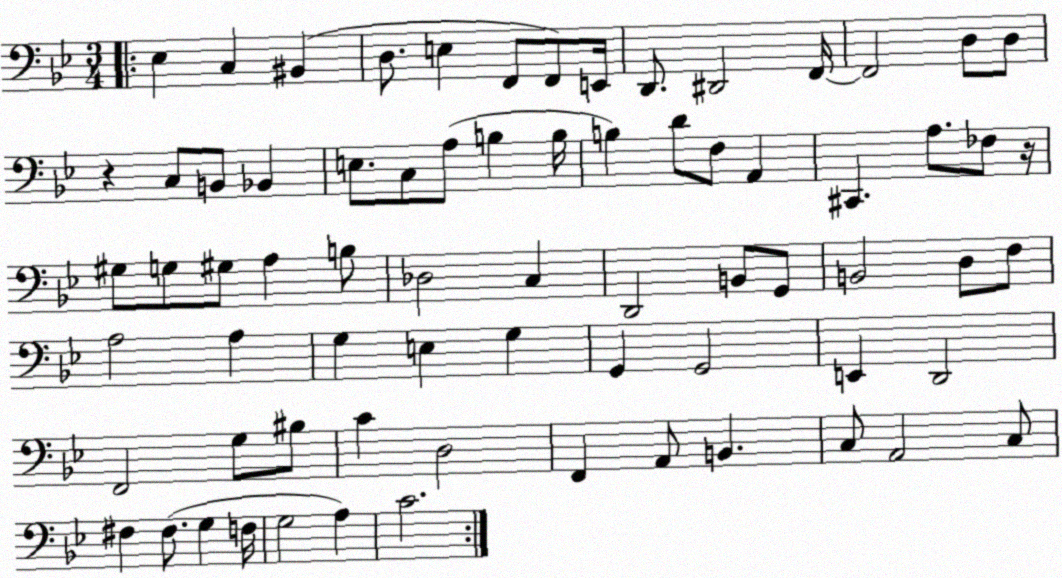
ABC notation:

X:1
T:
M:3/4
L:1/8
K:Bb clef=bass
|: E,2 C,2 (^B,,2 | D,3/2 =E,2 F,, F,,) =E,,/2 | D,,3/2 ^D,,4 F,,/2- | F,,4 D, D, |
z2 C, =B,, _B,,2 | =E,3/2 C, (A, =B,2 =B,/2 | =B,2) D F, A,,2 | ^C,,3 A,3/2 _F, z/2 |
^G, =G, ^G, A,2 =B, | _D,4 C,2 | D,,4 =B,, G,, | =B,,4 D, F, |
A,4 A,2 | G,2 =E,2 G,2 | G,,2 G,,4 | =E,,2 D,,4 |
F,,4 G, ^B, | C2 D,4 | F,,2 A,, =B,,3 | C, A,,4 C, |
^F,2 (^F,3/2 G,2 =F,/2 | G,4 A,2) | C6 :|